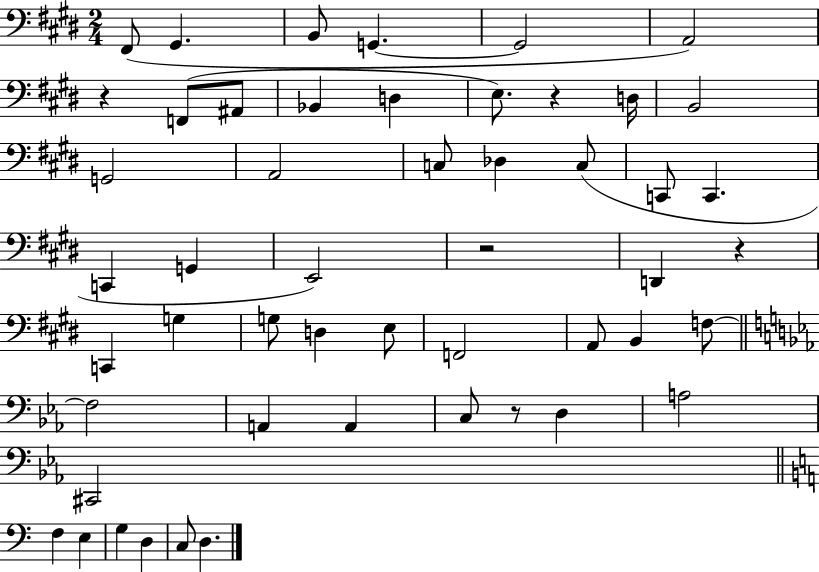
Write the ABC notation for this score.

X:1
T:
M:2/4
L:1/8
K:E clef=bass
(F,, G,,3 | B,, =G,,3- | =G,,4 | A,,4) |
z2 (=F,, ^A,, | _B,,2 =D,2 | E,3/2) z2 =D,/2 | B,,4 |
=G,,4 | A,,4 | =C, _D,2 (=C, | =C,, =C,,3 |
=C,,2 =G,,2 | E,,4) | z4 | =D,,2 z2 |
=C,,2 =G,2 | =G, =D,2 E, | =F,,4 | A,, B,,2 =F,- ||
K:Cm clef=bass
F,4 | =A,,2 =A,,2 | C, z D,2 | =A,4 |
^C,,4 ||
K:C clef=bass
F,2 E,2 | G,2 D,2 | C, D,3 |]